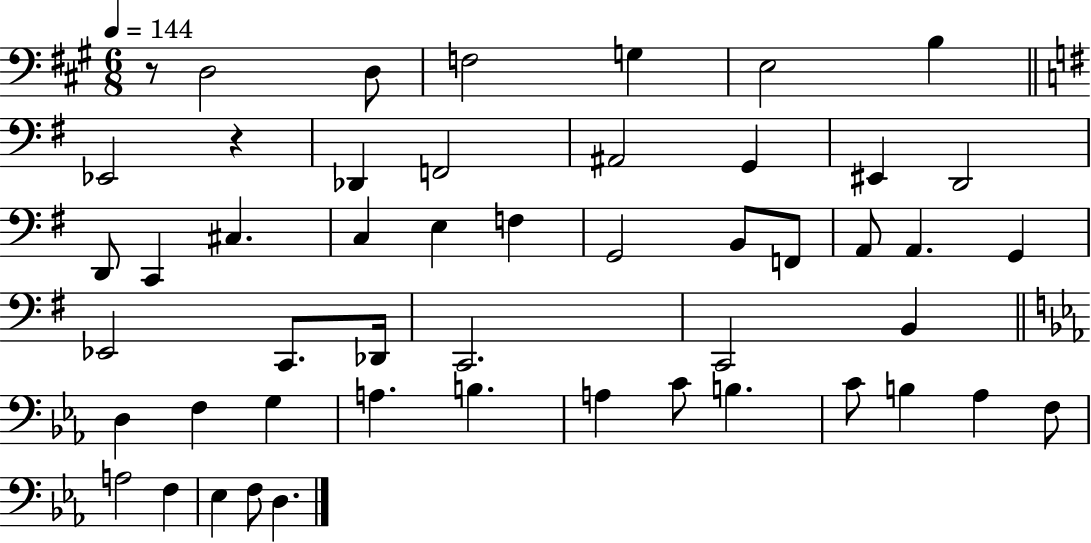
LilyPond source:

{
  \clef bass
  \numericTimeSignature
  \time 6/8
  \key a \major
  \tempo 4 = 144
  r8 d2 d8 | f2 g4 | e2 b4 | \bar "||" \break \key g \major ees,2 r4 | des,4 f,2 | ais,2 g,4 | eis,4 d,2 | \break d,8 c,4 cis4. | c4 e4 f4 | g,2 b,8 f,8 | a,8 a,4. g,4 | \break ees,2 c,8. des,16 | c,2. | c,2 b,4 | \bar "||" \break \key ees \major d4 f4 g4 | a4. b4. | a4 c'8 b4. | c'8 b4 aes4 f8 | \break a2 f4 | ees4 f8 d4. | \bar "|."
}